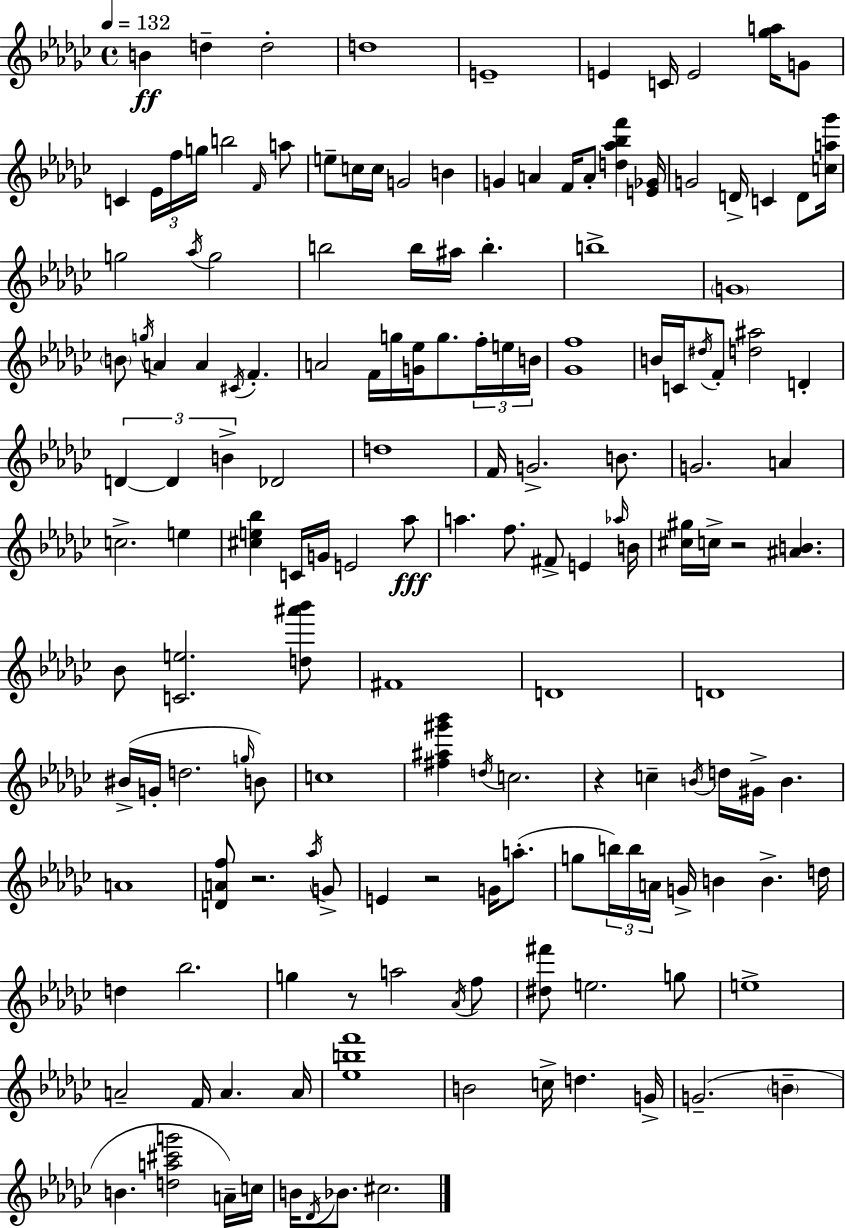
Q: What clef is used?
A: treble